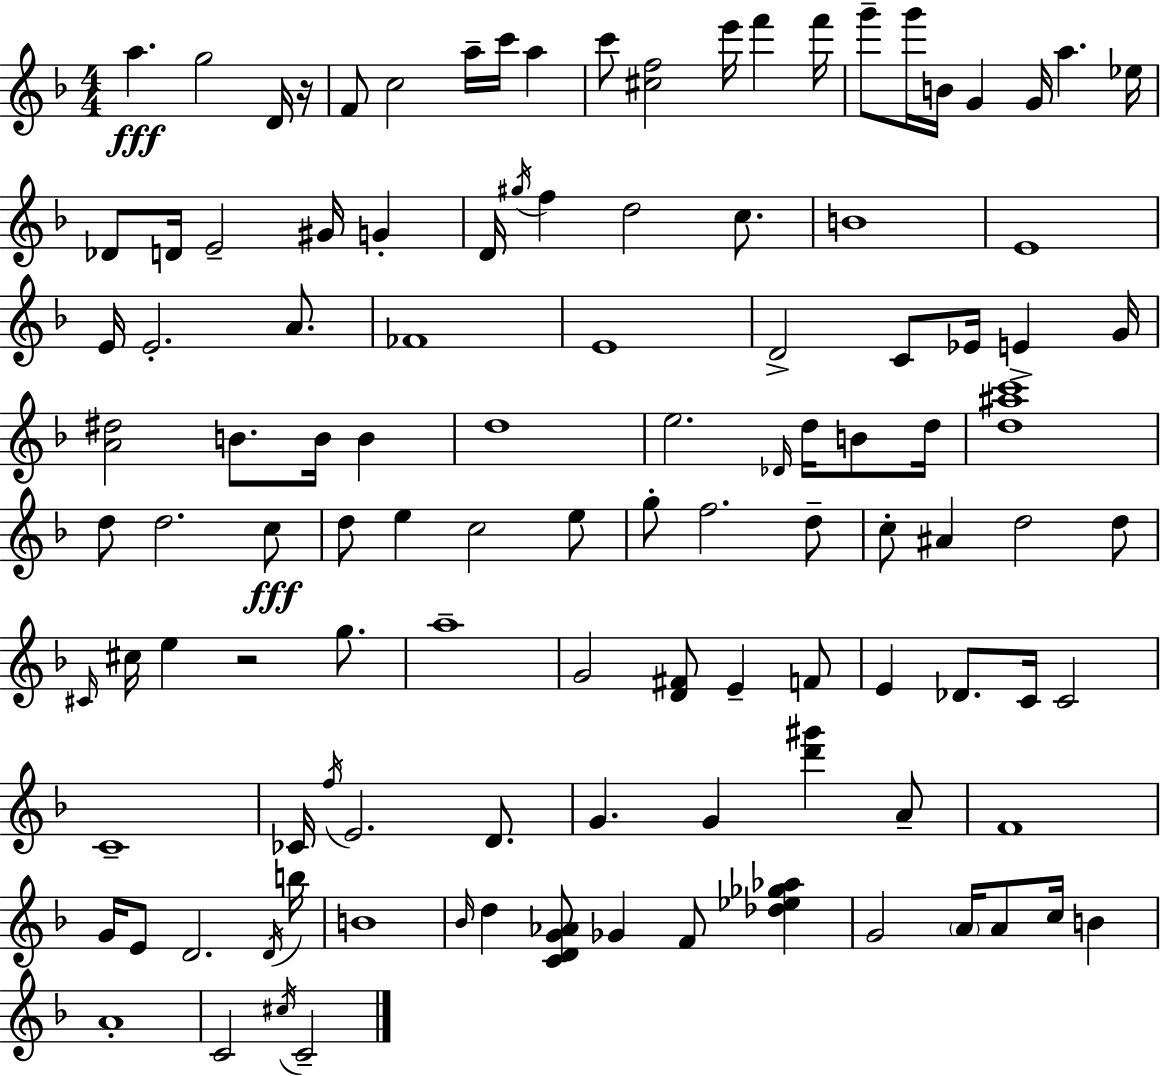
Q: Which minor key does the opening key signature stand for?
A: D minor